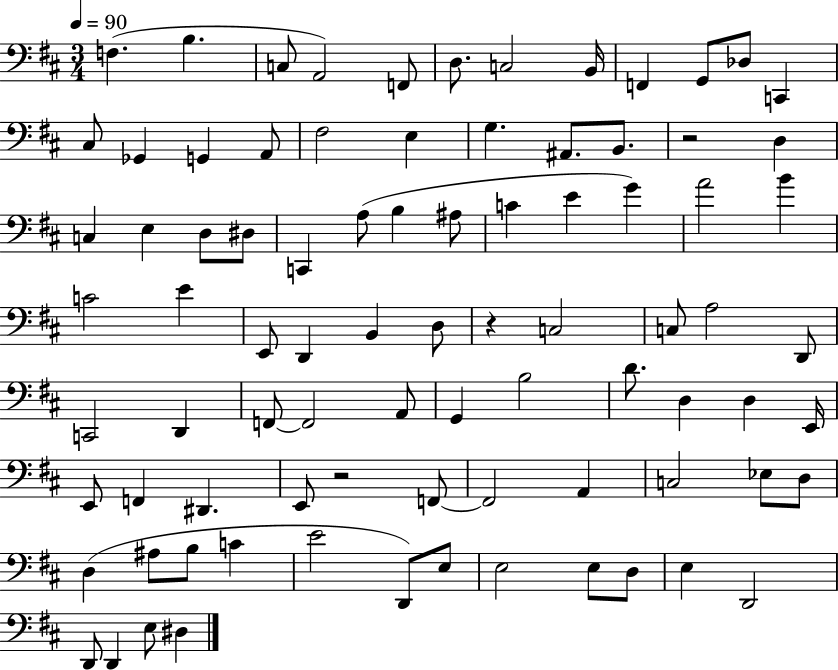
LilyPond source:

{
  \clef bass
  \numericTimeSignature
  \time 3/4
  \key d \major
  \tempo 4 = 90
  f4.( b4. | c8 a,2) f,8 | d8. c2 b,16 | f,4 g,8 des8 c,4 | \break cis8 ges,4 g,4 a,8 | fis2 e4 | g4. ais,8. b,8. | r2 d4 | \break c4 e4 d8 dis8 | c,4 a8( b4 ais8 | c'4 e'4 g'4) | a'2 b'4 | \break c'2 e'4 | e,8 d,4 b,4 d8 | r4 c2 | c8 a2 d,8 | \break c,2 d,4 | f,8~ f,2 a,8 | g,4 b2 | d'8. d4 d4 e,16 | \break e,8 f,4 dis,4. | e,8 r2 f,8~ | f,2 a,4 | c2 ees8 d8 | \break d4( ais8 b8 c'4 | e'2 d,8) e8 | e2 e8 d8 | e4 d,2 | \break d,8 d,4 e8 dis4 | \bar "|."
}